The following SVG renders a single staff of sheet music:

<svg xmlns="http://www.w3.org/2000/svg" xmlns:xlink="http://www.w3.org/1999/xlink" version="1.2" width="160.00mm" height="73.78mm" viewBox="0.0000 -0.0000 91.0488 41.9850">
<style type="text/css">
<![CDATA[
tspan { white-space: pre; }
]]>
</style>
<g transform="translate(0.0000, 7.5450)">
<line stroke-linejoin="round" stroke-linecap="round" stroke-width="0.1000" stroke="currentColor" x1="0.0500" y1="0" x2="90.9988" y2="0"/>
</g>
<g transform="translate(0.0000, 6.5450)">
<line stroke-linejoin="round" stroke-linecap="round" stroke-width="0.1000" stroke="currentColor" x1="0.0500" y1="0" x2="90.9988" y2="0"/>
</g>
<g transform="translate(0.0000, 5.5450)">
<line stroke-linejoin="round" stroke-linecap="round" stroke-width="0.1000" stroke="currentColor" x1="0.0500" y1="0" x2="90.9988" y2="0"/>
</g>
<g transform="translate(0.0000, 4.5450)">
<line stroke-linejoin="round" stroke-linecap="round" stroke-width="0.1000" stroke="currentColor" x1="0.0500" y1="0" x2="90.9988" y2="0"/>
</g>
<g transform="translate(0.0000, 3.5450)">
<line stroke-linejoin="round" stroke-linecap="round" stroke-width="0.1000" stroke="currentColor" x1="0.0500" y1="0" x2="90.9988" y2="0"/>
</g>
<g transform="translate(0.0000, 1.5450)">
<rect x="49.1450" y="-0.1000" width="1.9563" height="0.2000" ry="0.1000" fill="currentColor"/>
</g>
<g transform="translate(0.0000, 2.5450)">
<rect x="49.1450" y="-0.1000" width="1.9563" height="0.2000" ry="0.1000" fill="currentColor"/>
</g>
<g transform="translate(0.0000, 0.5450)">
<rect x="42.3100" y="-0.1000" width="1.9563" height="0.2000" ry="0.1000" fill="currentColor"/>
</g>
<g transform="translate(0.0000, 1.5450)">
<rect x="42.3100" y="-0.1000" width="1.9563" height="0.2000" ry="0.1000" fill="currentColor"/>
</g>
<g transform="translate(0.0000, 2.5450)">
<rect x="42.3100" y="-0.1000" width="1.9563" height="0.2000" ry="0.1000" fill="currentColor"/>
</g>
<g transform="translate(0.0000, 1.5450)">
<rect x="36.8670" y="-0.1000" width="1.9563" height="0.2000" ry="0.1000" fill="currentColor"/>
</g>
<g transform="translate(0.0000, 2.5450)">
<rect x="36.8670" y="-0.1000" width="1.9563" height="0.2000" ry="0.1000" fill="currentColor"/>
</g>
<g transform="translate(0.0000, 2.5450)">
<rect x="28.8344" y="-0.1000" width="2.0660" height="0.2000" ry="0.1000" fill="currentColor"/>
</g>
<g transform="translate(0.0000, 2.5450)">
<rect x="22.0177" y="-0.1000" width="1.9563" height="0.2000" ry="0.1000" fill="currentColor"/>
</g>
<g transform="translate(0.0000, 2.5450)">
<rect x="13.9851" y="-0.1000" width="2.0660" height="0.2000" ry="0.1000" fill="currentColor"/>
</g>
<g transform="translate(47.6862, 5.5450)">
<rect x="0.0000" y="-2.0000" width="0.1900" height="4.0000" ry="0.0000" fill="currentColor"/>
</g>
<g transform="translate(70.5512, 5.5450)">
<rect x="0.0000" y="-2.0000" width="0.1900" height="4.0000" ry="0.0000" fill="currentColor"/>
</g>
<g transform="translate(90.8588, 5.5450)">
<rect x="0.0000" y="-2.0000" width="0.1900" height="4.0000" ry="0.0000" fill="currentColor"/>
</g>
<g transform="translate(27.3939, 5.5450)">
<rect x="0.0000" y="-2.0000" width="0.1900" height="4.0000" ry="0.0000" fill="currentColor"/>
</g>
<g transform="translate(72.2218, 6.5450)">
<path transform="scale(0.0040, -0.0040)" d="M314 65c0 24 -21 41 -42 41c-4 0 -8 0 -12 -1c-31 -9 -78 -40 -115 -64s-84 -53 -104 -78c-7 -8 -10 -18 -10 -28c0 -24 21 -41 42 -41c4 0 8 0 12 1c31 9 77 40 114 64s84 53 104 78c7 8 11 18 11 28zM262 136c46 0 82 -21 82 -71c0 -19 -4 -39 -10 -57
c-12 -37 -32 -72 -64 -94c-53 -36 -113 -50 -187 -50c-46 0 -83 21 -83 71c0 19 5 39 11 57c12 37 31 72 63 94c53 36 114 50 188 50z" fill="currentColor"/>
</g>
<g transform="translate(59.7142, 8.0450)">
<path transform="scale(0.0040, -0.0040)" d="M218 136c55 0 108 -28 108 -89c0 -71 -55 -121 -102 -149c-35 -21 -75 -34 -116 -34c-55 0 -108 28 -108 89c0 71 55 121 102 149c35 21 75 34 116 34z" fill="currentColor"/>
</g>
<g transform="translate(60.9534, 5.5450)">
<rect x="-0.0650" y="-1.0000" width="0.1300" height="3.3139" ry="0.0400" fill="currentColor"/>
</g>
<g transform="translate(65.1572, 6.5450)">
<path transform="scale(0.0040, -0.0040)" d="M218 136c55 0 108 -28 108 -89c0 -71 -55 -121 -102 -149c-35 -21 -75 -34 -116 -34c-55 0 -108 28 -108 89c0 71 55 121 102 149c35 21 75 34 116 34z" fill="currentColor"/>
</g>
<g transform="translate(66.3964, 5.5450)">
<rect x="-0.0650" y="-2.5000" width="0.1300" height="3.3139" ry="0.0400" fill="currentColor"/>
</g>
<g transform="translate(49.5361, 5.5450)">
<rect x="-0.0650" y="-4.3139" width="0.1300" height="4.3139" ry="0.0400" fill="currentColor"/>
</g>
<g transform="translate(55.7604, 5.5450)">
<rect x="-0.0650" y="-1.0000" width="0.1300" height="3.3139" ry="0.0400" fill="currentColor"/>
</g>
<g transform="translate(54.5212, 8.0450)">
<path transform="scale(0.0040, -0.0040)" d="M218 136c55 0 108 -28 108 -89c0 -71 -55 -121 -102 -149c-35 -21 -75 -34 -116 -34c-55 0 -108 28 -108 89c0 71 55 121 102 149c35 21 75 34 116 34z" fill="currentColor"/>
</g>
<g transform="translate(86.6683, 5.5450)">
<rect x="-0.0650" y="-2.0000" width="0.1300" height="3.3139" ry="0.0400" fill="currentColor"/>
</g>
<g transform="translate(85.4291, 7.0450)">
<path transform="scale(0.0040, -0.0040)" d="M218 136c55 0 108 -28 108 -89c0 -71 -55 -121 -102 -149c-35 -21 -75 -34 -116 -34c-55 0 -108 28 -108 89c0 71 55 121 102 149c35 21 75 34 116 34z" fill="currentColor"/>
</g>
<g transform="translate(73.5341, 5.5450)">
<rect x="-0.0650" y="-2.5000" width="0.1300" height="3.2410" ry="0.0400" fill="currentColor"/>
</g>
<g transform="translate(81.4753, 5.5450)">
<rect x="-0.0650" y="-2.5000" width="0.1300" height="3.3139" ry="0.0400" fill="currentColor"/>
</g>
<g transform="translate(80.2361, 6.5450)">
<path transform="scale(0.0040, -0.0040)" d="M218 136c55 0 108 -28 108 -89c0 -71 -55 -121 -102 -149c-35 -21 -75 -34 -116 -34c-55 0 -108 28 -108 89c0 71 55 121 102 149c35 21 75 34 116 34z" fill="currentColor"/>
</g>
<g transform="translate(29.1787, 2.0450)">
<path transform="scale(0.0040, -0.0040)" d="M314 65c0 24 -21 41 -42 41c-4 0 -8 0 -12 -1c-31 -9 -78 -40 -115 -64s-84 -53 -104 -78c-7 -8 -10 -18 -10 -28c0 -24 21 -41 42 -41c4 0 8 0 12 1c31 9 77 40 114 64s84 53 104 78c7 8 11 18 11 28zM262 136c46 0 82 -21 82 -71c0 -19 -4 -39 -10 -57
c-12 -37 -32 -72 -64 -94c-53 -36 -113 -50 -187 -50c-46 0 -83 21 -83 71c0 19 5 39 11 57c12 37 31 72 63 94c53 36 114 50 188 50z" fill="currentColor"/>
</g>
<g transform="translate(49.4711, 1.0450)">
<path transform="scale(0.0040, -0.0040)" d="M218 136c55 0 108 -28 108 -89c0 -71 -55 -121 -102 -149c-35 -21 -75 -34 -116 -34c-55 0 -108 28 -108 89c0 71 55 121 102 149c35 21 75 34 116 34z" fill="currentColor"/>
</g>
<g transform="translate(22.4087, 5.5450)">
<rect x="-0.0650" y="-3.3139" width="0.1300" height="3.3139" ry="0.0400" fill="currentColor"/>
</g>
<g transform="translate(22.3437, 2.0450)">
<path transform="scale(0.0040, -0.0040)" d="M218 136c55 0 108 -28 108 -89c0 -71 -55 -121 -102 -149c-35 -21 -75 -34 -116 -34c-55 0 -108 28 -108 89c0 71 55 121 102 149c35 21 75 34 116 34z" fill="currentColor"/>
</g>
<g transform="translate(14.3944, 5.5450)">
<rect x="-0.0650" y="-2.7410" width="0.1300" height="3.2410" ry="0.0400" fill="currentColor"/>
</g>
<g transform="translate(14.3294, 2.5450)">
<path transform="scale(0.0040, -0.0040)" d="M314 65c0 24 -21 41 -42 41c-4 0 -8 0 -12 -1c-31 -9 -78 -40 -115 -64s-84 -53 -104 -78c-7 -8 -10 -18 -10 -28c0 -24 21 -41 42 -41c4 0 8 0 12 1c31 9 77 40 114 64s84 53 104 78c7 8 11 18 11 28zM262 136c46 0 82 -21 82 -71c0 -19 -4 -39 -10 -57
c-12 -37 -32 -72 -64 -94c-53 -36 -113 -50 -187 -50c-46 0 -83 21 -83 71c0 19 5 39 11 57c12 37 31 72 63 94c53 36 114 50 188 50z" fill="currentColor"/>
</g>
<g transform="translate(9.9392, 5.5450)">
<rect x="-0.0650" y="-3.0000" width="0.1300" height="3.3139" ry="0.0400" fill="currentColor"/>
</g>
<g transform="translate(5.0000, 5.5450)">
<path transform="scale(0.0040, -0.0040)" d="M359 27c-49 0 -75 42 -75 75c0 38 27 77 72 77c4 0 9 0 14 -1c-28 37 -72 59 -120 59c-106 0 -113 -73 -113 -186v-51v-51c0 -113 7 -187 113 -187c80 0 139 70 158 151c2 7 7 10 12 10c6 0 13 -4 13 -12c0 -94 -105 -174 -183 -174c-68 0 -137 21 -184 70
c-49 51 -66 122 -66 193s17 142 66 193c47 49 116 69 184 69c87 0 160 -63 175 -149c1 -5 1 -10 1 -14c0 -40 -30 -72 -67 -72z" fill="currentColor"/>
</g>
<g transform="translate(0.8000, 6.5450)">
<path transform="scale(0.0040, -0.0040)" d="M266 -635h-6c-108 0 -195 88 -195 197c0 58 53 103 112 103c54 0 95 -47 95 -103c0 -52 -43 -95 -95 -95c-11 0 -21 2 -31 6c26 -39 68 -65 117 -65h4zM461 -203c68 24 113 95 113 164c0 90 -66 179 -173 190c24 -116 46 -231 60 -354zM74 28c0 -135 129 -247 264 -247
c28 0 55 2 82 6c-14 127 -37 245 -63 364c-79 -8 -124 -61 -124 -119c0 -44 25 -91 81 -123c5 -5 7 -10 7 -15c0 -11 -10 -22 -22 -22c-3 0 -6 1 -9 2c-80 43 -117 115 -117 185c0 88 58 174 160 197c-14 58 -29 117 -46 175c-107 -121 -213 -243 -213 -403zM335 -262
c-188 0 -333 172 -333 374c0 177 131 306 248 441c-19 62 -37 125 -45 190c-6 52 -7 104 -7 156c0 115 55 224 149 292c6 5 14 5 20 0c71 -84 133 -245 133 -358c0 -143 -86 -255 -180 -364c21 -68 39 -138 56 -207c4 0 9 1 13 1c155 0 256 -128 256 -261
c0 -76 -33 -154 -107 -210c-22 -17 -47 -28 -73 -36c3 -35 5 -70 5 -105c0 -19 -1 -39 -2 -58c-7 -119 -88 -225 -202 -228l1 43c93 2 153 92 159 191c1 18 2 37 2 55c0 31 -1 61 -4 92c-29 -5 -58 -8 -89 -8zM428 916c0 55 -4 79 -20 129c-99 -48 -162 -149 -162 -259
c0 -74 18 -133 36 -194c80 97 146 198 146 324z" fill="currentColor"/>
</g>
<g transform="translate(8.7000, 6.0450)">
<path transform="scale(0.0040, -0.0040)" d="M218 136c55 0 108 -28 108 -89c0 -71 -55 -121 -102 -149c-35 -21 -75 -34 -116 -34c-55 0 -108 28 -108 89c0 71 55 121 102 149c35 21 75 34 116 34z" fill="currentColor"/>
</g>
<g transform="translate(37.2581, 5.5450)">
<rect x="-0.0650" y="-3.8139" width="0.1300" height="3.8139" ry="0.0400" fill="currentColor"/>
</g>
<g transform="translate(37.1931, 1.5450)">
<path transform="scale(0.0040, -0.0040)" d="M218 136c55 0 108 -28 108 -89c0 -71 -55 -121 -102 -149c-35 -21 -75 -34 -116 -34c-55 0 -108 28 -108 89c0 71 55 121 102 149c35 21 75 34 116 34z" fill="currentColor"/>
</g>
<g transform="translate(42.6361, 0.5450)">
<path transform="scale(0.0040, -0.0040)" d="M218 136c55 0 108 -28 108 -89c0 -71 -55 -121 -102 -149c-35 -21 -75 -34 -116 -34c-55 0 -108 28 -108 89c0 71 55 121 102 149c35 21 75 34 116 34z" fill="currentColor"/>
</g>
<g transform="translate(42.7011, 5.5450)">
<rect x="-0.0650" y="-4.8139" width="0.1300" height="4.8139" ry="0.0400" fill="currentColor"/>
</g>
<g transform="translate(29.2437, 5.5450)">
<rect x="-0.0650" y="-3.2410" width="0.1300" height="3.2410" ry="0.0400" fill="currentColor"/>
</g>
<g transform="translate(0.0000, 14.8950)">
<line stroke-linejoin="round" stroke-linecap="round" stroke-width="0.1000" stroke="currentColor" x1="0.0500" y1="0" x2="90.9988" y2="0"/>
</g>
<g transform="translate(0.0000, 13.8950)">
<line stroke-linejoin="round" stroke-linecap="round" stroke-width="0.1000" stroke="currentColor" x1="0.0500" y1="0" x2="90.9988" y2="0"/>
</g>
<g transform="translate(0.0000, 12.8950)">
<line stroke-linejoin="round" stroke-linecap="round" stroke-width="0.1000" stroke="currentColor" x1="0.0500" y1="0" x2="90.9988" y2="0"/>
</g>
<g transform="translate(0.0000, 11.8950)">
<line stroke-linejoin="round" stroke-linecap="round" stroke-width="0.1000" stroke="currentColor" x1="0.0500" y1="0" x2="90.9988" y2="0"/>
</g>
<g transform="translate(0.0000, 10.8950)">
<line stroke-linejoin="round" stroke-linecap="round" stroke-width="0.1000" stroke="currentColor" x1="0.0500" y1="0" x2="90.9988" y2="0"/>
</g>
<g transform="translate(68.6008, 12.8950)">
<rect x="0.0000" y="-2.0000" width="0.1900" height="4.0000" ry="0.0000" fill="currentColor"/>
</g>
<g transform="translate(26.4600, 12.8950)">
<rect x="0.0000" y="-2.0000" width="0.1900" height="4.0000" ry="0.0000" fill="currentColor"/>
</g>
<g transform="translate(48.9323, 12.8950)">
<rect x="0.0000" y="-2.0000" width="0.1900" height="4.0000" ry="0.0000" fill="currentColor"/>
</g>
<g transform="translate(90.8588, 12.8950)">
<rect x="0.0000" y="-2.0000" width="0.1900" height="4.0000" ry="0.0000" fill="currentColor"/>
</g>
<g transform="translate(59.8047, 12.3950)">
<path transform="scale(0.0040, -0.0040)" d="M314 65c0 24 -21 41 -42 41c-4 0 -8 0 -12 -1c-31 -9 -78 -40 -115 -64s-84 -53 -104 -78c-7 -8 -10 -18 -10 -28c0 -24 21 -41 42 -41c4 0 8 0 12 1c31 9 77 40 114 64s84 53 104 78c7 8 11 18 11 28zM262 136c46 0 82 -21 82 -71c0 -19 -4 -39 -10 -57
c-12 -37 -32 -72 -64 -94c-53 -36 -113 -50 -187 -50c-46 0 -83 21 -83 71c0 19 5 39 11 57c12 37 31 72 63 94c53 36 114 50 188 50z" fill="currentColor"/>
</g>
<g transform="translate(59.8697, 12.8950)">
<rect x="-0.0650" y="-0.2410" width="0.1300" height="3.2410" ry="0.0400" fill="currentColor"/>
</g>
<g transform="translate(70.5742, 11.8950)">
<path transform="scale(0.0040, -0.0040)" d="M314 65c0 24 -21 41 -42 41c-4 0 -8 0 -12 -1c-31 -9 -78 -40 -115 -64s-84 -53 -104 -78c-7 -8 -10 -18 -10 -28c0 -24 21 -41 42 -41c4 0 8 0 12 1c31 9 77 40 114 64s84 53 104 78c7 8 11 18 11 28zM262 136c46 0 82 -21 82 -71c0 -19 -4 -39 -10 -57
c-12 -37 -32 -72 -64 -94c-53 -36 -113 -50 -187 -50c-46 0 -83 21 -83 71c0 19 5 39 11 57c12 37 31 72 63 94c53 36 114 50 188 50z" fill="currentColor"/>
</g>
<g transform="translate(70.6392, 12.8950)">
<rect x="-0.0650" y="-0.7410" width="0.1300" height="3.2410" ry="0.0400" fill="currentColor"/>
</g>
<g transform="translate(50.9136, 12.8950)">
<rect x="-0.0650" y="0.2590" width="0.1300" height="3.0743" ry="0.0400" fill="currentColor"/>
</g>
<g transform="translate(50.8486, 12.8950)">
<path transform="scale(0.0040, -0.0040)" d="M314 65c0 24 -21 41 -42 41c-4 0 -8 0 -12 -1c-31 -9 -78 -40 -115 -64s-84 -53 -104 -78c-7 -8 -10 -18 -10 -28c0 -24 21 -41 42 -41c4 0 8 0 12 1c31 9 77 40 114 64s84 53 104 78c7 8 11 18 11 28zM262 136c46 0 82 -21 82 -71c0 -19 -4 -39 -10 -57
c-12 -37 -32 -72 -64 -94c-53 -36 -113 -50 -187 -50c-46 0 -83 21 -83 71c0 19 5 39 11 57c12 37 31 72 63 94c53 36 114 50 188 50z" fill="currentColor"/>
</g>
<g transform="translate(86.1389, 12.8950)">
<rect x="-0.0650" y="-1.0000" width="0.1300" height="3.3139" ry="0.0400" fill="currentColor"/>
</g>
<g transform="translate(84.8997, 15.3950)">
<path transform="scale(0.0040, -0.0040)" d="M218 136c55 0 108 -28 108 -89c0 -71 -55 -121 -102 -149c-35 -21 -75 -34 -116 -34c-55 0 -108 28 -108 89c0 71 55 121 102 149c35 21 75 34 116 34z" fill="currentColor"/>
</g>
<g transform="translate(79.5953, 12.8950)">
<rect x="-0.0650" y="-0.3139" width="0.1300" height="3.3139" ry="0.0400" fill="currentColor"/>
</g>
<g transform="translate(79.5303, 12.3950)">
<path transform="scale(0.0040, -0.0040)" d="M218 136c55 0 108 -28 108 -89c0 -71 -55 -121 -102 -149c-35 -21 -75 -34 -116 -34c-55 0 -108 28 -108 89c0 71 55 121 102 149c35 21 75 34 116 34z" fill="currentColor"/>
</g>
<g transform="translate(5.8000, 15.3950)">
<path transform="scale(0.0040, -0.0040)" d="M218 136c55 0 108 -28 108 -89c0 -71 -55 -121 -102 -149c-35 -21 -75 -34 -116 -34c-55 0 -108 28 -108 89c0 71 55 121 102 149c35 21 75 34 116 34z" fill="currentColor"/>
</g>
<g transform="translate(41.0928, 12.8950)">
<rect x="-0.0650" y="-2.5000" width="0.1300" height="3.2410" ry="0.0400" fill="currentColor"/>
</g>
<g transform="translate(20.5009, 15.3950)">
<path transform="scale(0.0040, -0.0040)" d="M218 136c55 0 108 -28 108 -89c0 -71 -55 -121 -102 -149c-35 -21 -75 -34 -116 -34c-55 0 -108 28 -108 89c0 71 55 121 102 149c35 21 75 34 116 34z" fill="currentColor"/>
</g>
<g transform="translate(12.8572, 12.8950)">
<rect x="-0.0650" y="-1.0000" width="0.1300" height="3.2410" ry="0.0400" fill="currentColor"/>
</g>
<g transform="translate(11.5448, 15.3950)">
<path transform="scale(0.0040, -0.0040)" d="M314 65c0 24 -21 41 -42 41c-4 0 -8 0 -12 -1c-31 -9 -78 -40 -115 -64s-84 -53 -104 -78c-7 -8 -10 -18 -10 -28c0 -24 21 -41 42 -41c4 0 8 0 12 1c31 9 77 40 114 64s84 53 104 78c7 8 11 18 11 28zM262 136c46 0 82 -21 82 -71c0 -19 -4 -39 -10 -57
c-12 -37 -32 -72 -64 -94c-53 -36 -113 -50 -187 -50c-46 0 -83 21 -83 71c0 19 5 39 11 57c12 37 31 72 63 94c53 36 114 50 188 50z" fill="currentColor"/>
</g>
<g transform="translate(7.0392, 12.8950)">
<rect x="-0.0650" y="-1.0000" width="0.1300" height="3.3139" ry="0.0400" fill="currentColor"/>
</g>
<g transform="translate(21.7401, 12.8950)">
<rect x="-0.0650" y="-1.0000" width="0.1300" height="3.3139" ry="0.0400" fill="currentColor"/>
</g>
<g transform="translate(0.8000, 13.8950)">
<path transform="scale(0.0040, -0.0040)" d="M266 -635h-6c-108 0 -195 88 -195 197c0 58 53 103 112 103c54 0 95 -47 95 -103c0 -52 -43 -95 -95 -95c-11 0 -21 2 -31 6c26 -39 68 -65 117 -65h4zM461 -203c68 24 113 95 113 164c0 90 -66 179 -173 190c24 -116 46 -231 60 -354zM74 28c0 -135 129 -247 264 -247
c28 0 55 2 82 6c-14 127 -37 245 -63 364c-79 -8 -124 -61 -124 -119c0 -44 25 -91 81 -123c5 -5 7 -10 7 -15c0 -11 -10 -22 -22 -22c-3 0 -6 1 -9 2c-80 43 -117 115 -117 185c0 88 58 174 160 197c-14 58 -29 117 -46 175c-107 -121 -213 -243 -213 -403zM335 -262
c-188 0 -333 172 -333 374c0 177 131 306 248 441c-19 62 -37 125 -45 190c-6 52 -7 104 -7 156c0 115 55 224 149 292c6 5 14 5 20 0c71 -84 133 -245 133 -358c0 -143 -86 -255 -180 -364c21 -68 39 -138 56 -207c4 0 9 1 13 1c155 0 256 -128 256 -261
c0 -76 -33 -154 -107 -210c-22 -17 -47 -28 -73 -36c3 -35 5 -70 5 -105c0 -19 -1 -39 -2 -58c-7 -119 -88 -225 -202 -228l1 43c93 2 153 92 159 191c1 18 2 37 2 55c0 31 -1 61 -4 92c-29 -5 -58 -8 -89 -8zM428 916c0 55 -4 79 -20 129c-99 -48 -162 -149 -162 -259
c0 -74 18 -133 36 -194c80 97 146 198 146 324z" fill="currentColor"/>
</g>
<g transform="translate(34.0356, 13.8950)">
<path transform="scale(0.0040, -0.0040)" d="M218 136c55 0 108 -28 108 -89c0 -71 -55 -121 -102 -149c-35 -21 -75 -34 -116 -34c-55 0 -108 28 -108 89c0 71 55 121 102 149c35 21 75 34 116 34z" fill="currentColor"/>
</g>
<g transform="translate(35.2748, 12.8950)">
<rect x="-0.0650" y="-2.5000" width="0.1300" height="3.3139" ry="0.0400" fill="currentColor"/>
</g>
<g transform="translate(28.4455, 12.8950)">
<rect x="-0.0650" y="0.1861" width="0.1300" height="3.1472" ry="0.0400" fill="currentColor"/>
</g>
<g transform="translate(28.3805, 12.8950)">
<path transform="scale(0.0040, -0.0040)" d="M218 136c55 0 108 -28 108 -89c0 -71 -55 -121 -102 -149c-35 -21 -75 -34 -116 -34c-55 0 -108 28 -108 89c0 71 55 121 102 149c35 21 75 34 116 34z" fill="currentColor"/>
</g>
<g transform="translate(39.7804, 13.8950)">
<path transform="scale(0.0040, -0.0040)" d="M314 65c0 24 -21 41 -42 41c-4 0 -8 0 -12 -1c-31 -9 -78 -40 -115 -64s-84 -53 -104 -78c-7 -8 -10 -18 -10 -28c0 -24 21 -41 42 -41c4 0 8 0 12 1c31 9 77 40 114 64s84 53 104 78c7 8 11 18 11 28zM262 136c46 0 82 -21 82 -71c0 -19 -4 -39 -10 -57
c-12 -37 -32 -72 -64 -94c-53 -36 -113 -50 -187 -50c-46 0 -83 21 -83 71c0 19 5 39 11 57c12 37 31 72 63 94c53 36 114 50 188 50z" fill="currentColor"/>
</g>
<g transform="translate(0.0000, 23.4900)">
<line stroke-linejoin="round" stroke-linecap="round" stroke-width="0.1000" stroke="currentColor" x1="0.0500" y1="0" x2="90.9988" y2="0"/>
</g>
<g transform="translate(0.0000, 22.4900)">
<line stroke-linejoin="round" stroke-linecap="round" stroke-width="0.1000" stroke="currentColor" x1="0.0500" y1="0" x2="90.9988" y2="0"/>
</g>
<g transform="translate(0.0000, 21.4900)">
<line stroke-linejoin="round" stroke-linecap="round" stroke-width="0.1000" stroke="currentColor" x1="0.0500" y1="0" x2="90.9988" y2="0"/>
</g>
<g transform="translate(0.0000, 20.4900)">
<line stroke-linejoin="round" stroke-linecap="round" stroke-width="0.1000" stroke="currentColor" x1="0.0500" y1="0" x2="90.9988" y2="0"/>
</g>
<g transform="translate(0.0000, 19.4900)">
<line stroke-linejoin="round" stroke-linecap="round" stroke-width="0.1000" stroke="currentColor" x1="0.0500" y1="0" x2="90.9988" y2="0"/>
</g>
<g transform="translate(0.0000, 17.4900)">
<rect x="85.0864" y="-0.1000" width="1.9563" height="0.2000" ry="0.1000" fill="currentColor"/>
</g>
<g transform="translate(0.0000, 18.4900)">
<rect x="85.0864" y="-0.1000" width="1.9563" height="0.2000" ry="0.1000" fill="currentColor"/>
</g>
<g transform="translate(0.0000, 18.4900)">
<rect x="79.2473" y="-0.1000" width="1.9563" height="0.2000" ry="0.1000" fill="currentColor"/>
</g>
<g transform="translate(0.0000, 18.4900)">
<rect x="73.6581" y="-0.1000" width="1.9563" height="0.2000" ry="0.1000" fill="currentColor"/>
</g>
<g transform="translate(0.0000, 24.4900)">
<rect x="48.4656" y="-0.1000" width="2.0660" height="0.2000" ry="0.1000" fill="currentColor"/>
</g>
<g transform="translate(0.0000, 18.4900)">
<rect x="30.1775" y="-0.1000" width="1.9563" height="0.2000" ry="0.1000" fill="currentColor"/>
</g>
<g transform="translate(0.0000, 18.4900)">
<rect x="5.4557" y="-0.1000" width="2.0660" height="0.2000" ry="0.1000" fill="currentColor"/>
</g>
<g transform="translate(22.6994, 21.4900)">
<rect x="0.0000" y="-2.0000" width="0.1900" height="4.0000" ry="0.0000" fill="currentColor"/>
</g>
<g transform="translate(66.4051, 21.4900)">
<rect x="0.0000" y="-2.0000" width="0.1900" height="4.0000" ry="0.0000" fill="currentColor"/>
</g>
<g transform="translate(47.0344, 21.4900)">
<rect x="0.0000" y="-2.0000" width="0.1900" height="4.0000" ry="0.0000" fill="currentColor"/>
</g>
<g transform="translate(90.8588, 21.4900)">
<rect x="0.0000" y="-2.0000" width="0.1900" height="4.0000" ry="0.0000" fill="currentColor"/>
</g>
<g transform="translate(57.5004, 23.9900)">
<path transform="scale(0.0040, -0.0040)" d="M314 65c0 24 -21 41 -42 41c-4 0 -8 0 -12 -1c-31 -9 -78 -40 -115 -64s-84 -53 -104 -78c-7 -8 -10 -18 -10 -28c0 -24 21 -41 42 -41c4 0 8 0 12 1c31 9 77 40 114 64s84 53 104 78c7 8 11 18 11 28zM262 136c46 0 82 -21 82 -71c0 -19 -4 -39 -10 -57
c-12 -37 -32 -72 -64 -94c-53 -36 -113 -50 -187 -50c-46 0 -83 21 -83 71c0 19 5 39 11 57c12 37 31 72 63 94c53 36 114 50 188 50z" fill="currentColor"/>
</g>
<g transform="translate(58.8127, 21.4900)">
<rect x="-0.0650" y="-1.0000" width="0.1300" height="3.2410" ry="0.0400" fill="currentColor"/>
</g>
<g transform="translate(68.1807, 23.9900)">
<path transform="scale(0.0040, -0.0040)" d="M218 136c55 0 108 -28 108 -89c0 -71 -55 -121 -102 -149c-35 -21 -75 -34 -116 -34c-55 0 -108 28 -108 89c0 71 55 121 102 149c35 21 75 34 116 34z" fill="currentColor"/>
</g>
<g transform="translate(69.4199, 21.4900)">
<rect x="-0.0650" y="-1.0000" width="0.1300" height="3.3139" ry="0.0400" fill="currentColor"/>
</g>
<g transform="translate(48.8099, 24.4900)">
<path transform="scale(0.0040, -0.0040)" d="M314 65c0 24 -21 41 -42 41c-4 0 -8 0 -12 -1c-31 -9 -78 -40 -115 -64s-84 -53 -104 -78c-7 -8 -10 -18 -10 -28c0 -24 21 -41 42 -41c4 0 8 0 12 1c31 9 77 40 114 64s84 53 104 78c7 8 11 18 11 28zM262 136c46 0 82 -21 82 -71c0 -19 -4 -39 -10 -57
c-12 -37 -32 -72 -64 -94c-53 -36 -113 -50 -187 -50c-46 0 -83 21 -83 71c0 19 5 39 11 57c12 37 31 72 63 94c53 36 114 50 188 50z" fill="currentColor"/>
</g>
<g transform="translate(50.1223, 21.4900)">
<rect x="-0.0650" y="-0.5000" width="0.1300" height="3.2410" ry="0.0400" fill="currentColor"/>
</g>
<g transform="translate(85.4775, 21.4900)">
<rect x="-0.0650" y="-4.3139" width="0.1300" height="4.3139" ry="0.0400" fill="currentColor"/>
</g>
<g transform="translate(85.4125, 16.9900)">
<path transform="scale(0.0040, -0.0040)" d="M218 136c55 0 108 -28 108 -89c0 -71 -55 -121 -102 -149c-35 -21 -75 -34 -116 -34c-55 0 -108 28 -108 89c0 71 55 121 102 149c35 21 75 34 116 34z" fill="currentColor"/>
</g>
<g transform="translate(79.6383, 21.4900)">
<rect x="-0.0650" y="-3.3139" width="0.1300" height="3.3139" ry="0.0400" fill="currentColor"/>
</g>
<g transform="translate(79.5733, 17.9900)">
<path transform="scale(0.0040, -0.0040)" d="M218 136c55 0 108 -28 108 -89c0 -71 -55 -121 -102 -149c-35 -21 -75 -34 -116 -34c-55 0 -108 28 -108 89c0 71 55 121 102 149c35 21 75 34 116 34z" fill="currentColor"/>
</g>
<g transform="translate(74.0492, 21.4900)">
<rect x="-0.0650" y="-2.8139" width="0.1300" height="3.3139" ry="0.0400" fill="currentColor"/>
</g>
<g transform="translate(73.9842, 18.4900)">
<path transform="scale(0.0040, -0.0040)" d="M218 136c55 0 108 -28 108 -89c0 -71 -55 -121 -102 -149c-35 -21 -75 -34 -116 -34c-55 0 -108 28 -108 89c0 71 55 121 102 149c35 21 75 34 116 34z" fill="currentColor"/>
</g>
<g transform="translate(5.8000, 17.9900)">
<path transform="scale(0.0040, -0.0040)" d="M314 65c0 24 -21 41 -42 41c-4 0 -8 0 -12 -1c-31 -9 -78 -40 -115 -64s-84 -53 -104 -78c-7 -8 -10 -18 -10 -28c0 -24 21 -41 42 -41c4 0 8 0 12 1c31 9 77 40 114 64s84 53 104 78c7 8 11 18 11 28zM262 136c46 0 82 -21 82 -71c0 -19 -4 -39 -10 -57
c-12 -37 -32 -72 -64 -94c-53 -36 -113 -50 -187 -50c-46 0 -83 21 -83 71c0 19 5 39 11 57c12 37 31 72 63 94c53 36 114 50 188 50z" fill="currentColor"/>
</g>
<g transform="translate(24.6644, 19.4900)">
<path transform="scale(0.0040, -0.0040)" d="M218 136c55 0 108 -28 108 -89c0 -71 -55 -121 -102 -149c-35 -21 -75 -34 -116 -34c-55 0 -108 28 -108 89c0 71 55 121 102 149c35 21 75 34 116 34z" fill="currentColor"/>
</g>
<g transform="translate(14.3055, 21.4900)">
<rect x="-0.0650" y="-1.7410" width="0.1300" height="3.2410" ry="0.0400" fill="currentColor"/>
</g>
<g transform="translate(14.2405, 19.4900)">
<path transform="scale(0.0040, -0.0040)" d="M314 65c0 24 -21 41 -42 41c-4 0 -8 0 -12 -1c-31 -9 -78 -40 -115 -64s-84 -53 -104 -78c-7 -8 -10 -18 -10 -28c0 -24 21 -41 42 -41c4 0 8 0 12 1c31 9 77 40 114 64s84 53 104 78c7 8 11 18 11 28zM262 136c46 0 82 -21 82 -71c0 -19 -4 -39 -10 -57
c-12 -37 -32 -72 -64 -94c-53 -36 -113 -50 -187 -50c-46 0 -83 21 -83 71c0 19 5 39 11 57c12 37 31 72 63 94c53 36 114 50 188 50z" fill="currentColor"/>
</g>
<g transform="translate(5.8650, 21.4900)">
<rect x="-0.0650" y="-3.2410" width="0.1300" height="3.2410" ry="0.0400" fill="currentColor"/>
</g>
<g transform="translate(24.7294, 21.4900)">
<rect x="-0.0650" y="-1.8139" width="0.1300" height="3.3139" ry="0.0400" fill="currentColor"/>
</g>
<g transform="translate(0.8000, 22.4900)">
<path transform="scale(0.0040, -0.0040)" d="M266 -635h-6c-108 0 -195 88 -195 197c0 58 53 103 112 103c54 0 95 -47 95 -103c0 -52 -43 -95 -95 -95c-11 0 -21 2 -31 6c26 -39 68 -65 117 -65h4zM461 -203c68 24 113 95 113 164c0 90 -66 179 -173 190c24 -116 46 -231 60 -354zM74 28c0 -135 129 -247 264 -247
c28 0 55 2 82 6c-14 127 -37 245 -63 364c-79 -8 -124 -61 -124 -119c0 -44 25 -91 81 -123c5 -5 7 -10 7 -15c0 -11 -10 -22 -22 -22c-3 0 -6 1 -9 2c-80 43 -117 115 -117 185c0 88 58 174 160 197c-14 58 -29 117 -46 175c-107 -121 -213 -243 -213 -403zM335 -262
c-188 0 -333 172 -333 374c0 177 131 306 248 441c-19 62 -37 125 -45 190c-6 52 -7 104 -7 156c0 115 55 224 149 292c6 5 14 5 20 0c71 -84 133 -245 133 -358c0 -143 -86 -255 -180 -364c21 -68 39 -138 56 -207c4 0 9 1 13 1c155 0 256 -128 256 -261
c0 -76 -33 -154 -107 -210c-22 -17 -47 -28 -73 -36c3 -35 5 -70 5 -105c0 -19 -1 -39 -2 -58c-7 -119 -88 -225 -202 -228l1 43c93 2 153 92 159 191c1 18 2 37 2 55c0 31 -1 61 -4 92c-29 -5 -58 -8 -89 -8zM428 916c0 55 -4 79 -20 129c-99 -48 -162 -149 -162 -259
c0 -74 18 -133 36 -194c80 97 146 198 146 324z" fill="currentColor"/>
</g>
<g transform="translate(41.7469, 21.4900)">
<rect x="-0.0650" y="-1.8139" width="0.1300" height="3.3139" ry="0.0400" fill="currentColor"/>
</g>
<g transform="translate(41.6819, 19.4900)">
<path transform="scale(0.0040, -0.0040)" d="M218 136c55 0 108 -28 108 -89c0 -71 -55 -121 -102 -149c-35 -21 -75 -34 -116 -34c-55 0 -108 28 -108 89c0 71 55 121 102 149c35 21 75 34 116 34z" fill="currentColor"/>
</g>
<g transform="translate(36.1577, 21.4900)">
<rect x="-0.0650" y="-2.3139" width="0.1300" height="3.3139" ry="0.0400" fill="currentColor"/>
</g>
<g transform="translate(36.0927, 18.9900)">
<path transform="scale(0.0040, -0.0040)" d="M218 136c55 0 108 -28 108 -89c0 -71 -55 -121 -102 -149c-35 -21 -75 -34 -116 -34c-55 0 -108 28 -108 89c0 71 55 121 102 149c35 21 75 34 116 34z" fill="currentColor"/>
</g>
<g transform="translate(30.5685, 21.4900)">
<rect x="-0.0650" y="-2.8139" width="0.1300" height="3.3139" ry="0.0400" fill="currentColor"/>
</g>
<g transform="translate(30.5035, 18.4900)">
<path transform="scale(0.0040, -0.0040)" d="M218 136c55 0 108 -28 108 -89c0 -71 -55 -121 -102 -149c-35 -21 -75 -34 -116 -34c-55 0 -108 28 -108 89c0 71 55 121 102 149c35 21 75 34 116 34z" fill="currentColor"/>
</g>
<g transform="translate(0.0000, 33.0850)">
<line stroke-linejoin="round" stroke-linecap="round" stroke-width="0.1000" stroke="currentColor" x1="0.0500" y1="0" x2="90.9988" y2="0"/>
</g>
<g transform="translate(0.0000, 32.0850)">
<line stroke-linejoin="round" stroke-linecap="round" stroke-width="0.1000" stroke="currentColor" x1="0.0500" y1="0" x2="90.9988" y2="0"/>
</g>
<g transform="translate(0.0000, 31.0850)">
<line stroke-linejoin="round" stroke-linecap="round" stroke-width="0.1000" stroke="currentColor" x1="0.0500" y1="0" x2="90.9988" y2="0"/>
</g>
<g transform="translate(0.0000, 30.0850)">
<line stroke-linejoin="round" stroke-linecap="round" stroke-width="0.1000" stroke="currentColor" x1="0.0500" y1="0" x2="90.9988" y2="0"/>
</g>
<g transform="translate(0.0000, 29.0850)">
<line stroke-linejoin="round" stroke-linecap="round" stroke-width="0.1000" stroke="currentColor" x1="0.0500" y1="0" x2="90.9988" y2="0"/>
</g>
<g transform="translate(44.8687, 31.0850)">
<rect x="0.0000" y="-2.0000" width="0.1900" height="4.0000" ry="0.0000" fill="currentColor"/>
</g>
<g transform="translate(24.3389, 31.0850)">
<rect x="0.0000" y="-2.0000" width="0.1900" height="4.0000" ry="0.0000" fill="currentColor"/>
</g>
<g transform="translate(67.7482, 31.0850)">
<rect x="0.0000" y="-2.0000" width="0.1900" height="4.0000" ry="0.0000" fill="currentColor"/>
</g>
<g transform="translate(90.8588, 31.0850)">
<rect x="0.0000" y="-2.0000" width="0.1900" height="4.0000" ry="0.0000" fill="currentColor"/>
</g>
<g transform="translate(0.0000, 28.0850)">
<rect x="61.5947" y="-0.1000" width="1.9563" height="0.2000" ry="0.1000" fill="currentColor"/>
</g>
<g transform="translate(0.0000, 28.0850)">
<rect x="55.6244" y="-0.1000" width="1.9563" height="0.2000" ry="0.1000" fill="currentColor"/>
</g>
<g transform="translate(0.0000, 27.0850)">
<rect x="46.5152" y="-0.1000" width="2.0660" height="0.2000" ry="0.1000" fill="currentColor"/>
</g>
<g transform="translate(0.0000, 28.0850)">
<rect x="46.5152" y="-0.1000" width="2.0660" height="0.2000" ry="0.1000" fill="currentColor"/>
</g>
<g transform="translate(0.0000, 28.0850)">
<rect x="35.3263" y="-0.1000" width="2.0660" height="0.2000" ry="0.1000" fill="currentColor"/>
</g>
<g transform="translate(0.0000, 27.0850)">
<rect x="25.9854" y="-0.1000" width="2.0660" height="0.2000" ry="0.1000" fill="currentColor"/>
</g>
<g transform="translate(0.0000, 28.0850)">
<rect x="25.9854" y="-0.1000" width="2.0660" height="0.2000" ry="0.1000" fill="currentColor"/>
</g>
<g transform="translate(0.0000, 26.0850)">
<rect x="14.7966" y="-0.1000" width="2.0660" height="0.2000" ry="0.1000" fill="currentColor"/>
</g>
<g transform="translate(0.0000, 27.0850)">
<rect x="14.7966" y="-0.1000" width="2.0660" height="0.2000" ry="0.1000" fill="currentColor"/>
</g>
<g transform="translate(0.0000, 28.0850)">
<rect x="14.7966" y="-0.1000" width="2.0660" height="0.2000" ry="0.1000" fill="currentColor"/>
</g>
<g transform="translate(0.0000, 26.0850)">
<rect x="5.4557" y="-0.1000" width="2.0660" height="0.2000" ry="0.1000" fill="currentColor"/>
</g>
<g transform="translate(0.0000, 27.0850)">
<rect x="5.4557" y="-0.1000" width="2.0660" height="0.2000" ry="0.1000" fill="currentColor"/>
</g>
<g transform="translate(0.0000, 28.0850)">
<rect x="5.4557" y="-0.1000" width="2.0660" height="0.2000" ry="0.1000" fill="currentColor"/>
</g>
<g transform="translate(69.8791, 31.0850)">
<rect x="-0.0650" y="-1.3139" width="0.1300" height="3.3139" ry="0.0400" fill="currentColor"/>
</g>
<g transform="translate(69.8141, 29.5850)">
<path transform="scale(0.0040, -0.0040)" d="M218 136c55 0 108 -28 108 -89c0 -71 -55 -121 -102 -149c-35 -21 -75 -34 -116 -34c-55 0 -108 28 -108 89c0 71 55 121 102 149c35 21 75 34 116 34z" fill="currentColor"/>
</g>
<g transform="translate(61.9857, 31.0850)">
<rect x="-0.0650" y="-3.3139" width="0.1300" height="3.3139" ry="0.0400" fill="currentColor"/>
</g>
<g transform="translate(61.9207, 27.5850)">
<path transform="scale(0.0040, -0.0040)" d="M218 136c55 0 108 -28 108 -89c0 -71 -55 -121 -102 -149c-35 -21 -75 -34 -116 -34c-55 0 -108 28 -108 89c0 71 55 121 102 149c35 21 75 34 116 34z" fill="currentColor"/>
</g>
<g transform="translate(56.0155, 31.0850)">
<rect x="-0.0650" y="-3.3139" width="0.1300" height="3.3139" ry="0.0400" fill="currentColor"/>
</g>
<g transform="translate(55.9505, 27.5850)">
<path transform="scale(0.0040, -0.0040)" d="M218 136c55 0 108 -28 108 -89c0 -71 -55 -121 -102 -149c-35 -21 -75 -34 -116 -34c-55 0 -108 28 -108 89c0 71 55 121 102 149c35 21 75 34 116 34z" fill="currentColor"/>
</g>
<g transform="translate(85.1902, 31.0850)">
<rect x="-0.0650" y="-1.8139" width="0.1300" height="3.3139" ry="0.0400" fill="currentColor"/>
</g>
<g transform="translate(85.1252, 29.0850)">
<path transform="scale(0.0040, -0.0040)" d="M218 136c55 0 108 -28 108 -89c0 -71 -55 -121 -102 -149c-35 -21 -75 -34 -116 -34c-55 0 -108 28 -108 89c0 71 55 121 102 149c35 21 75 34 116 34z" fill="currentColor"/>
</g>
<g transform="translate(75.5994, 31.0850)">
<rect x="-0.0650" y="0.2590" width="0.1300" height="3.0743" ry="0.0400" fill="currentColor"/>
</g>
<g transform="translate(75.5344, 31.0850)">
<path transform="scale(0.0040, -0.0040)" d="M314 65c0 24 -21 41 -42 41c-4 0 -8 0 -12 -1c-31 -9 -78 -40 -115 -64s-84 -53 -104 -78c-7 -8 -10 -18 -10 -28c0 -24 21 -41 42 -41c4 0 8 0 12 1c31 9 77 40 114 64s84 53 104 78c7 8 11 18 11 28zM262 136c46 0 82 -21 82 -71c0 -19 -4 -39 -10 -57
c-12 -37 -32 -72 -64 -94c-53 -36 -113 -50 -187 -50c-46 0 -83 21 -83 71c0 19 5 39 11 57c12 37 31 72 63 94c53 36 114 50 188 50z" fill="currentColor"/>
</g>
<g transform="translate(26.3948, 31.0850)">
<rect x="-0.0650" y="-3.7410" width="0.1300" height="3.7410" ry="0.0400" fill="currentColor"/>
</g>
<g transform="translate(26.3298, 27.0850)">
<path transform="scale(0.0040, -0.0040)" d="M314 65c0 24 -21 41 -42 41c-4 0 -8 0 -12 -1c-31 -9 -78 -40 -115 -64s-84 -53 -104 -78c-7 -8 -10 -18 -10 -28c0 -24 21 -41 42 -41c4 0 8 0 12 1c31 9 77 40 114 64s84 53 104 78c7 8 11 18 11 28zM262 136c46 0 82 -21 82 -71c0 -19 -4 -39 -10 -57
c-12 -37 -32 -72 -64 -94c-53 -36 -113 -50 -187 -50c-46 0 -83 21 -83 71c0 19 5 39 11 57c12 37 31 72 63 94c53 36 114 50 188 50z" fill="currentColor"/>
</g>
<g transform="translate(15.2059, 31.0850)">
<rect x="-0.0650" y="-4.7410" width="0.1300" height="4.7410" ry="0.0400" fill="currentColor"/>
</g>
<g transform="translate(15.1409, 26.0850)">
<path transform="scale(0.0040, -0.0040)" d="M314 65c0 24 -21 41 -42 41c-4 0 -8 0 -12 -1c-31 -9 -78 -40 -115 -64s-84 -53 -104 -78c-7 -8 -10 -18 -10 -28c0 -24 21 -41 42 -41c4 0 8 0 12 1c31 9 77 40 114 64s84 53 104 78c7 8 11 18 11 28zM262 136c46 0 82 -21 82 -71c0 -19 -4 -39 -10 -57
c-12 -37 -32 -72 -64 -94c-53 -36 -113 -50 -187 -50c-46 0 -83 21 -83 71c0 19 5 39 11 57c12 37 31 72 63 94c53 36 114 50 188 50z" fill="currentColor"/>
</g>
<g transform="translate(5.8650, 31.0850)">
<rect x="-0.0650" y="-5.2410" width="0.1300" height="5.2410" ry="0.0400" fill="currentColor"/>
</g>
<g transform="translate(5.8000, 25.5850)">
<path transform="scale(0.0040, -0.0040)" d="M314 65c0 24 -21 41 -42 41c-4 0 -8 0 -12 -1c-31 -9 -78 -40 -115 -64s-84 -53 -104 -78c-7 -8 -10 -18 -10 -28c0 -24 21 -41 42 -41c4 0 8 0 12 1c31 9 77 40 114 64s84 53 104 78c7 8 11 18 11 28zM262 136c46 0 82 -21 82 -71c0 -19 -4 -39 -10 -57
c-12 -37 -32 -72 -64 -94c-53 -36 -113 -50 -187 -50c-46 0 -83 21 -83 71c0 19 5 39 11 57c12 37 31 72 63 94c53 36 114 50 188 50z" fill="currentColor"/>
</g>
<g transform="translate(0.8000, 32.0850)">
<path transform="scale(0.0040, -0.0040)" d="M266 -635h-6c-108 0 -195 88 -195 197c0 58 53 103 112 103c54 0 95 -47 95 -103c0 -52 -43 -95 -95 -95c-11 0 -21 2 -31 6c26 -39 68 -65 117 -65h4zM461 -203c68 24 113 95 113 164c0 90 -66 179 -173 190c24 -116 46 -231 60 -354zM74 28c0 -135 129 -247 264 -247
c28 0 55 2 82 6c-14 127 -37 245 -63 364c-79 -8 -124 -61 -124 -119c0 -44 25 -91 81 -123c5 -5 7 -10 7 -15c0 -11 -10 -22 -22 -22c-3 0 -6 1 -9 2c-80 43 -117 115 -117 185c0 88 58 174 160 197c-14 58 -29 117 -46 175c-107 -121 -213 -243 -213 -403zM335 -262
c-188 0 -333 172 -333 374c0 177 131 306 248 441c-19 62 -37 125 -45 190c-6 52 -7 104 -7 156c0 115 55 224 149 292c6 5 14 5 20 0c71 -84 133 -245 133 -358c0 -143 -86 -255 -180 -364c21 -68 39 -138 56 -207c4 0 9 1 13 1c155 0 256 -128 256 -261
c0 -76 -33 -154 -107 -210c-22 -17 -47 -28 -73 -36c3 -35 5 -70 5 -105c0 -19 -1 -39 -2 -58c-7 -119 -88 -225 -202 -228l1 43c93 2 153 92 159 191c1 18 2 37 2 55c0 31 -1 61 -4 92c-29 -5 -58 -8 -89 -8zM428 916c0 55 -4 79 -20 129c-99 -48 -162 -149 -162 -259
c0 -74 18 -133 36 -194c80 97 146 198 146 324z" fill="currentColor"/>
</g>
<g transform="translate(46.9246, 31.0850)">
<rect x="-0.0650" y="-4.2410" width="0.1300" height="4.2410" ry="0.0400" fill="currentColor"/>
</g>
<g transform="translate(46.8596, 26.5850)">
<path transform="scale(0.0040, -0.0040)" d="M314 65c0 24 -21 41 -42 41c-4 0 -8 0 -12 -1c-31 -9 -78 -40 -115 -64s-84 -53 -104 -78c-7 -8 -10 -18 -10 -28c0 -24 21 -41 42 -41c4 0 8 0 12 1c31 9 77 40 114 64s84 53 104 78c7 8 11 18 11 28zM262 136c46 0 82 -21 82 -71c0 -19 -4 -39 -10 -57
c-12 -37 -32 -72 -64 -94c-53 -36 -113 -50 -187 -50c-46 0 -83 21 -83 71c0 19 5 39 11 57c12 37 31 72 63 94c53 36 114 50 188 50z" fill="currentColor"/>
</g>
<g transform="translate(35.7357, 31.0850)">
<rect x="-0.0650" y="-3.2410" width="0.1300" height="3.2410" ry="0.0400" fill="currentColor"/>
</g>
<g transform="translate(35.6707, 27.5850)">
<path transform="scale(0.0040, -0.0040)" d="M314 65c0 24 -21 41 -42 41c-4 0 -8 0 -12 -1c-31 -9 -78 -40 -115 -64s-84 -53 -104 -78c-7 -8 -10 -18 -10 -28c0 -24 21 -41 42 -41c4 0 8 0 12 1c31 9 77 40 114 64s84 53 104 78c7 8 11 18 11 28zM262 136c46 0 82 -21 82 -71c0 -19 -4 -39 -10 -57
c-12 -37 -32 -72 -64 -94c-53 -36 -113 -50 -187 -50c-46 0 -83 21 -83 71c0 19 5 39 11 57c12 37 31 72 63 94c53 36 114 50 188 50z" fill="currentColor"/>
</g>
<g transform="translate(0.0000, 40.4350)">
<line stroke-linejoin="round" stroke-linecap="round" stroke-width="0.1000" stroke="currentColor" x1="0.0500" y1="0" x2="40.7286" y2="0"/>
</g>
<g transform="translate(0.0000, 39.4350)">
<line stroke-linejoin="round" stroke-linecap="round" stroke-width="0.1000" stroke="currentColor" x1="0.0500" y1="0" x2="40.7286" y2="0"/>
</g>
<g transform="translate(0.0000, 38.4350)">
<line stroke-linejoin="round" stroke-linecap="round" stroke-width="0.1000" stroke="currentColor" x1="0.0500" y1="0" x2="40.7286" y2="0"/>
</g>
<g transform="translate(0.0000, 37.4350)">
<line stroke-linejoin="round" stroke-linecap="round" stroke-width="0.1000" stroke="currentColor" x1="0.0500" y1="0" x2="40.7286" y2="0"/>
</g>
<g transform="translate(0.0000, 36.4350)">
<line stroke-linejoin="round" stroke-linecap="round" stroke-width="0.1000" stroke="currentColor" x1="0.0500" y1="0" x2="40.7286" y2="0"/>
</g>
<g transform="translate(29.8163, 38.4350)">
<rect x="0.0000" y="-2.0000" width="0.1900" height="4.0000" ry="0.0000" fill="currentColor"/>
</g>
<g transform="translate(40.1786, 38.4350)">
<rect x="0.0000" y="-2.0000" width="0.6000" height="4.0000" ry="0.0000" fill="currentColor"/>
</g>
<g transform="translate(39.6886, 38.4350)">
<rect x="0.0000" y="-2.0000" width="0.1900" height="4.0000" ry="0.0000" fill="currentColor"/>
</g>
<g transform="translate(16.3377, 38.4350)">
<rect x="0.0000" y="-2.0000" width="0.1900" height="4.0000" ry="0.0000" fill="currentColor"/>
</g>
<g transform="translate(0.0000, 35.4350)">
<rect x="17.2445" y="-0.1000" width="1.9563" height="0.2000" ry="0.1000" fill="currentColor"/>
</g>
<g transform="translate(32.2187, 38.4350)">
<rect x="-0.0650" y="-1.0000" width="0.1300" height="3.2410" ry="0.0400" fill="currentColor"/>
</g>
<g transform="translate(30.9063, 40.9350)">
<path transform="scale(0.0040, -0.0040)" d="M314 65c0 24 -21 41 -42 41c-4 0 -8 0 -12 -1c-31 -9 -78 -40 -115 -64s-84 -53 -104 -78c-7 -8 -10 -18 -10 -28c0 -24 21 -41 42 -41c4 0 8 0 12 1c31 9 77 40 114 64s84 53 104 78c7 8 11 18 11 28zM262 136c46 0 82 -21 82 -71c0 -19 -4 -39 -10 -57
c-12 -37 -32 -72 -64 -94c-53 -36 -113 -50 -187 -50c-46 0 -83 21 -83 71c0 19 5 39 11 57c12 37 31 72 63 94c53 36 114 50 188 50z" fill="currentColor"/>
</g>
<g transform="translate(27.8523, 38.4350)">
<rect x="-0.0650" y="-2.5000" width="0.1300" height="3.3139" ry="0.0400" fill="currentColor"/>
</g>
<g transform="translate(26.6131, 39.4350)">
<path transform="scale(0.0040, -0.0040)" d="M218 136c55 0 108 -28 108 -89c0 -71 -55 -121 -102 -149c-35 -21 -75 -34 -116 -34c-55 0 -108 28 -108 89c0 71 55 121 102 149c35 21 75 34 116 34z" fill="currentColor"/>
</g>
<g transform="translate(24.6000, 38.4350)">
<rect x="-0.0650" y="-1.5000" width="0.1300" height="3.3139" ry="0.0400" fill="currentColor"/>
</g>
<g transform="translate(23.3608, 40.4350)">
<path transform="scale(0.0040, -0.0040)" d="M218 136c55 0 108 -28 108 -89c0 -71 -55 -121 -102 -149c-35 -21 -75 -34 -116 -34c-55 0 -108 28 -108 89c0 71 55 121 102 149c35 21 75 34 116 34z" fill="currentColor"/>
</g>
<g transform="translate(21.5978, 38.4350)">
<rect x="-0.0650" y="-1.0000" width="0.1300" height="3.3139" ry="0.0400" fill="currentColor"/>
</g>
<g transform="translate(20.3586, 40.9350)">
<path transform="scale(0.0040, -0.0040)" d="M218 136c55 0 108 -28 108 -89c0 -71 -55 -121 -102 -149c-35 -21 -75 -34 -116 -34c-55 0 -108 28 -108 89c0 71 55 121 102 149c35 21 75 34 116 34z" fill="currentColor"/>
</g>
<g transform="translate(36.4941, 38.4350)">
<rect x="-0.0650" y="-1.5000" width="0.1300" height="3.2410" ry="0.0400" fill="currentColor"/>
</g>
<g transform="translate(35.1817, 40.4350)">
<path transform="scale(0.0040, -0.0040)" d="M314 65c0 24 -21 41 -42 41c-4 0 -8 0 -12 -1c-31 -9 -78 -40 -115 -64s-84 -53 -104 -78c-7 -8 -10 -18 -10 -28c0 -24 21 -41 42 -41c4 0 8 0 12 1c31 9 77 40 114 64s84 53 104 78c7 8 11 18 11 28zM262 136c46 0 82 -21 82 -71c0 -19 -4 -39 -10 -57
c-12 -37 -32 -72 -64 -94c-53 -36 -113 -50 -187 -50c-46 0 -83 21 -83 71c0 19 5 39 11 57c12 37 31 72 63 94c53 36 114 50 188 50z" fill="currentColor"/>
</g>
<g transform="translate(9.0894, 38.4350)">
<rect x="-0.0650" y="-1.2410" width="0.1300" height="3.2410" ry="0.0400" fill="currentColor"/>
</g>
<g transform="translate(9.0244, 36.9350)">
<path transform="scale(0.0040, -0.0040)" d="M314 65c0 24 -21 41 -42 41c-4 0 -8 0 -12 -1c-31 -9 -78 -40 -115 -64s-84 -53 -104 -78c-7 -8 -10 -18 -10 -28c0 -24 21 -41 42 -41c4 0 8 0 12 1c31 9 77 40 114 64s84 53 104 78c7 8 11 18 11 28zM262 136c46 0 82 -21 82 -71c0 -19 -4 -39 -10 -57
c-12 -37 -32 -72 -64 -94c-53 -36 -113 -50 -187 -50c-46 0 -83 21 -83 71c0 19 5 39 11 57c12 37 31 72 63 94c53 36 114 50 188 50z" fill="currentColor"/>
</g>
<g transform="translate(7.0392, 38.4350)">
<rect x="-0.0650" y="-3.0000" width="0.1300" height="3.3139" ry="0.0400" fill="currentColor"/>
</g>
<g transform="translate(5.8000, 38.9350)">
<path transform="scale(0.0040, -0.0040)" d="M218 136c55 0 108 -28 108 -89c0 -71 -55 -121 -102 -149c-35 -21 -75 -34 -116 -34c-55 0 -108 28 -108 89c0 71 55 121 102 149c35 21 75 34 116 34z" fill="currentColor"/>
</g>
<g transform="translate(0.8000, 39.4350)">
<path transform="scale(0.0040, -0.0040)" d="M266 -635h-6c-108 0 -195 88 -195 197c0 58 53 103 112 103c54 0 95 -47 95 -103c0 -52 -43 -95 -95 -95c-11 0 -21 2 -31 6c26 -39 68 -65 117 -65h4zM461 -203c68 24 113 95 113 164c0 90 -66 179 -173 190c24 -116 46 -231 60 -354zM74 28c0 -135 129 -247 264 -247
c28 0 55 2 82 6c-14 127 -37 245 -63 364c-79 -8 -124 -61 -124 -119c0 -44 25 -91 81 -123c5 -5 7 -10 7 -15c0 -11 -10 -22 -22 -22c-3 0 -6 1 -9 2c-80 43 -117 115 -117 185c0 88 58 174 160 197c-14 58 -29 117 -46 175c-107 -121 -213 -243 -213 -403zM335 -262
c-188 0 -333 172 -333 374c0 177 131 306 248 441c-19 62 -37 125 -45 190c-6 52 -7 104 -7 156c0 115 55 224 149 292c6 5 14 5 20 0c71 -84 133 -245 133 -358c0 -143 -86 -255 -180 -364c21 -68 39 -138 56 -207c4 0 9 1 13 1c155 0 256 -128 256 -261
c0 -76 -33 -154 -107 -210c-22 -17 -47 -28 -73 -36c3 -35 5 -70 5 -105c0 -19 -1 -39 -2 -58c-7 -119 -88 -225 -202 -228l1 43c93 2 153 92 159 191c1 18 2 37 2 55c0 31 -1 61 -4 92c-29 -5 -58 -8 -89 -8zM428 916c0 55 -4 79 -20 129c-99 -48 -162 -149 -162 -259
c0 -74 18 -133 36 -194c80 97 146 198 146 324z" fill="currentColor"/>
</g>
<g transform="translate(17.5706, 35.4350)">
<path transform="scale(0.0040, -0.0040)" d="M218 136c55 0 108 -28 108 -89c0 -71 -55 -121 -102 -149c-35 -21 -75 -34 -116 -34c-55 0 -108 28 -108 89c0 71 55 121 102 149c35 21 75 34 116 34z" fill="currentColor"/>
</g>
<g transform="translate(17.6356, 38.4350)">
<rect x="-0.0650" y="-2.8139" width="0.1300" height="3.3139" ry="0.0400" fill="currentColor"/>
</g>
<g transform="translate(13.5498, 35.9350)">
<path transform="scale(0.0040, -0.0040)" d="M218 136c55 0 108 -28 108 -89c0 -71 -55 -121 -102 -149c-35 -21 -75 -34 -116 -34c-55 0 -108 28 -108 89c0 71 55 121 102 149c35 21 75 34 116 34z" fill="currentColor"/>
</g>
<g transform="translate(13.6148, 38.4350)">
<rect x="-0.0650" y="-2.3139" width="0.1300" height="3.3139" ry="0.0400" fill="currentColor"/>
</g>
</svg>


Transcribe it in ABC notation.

X:1
T:
M:C
L:1/8
K:C
A2 a4 b2 | b4 c'2 e'2 | d'2 D2 D2 G2 | G4 G2 F2 |
D2 D4 D2 | B2 G2 G4 | B4 c4 | d4 c2 D2 |
b4 f4 | f2 a2 g2 f2 | C4 D4 | D2 a2 b2 d'2 |
f'4 e'4 | c'4 b4 | d'4 b2 b2 | e2 B4 f2 |
A2 e4 g2 | a2 D2 E2 G2 | D4 E4 |]